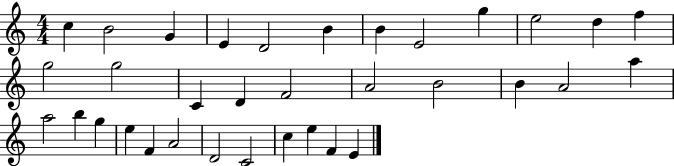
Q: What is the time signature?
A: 4/4